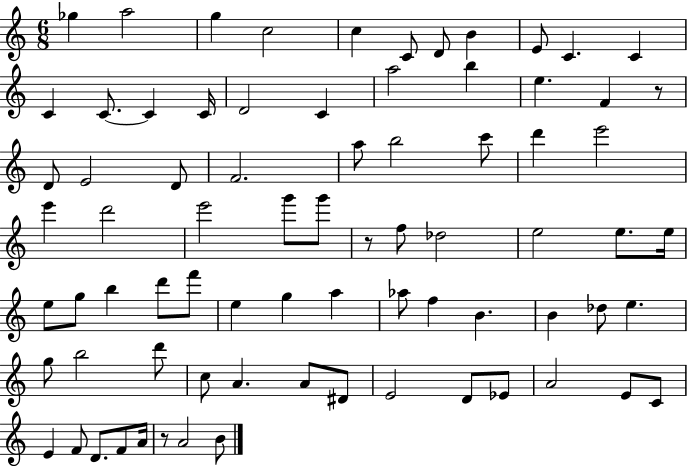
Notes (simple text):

Gb5/q A5/h G5/q C5/h C5/q C4/e D4/e B4/q E4/e C4/q. C4/q C4/q C4/e. C4/q C4/s D4/h C4/q A5/h B5/q E5/q. F4/q R/e D4/e E4/h D4/e F4/h. A5/e B5/h C6/e D6/q E6/h E6/q D6/h E6/h G6/e G6/e R/e F5/e Db5/h E5/h E5/e. E5/s E5/e G5/e B5/q D6/e F6/e E5/q G5/q A5/q Ab5/e F5/q B4/q. B4/q Db5/e E5/q. G5/e B5/h D6/e C5/e A4/q. A4/e D#4/e E4/h D4/e Eb4/e A4/h E4/e C4/e E4/q F4/e D4/e. F4/e A4/s R/e A4/h B4/e